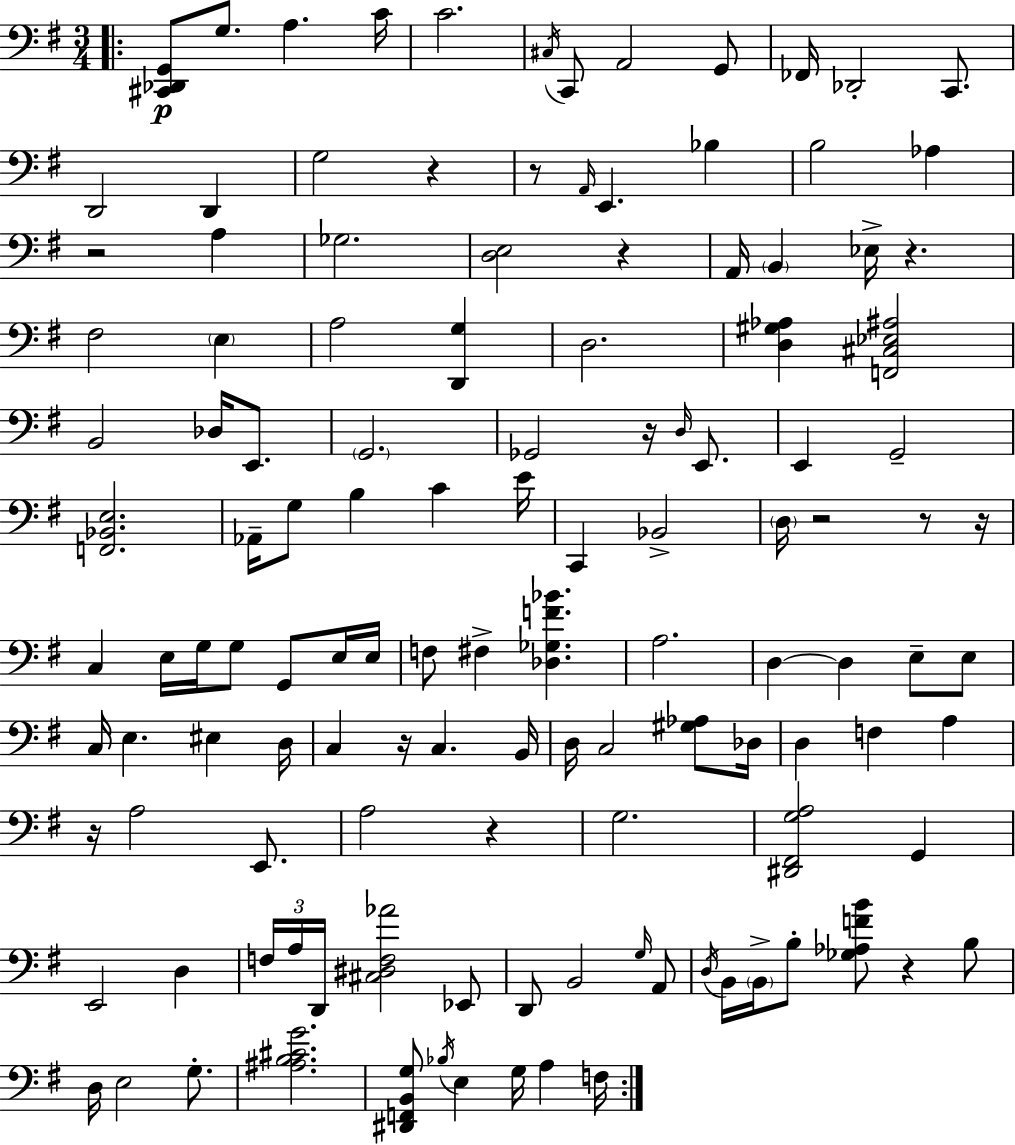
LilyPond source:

{
  \clef bass
  \numericTimeSignature
  \time 3/4
  \key e \minor
  \repeat volta 2 { \bar ".|:" <cis, des, g,>8\p g8. a4. c'16 | c'2. | \acciaccatura { cis16 } c,8 a,2 g,8 | fes,16 des,2-. c,8. | \break d,2 d,4 | g2 r4 | r8 \grace { a,16 } e,4. bes4 | b2 aes4 | \break r2 a4 | ges2. | <d e>2 r4 | a,16 \parenthesize b,4 ees16-> r4. | \break fis2 \parenthesize e4 | a2 <d, g>4 | d2. | <d gis aes>4 <f, cis ees ais>2 | \break b,2 des16 e,8. | \parenthesize g,2. | ges,2 r16 \grace { d16 } e,8. | e,4 g,2-- | \break <f, bes, e>2. | aes,16-- g8 b4 c'4 e'16 | c,4 bes,2-> | \parenthesize d16 r2 r8 r16 | \break c4 e16 g16 g8 g,8 e16 e16 | f8 fis4-> <des ges f' bes'>4. | a2. | d4~ d4 e8-- e8 | \break c16 e4. eis4 d16 | c4 r16 c4. b,16 | d16 c2 <gis aes>8 des16 | d4 f4 a4 | \break r16 a2 e,8. | a2 r4 | g2. | <dis, fis, g a>2 g,4 | \break e,2 d4 | \tuplet 3/2 { f16 a16 d,16 } <cis dis f aes'>2 ees,8 | d,8 b,2 \grace { g16 } a,8 | \acciaccatura { d16 } b,16 \parenthesize b,16-> b8-. <ges aes f' b'>8 r4 b8 | \break d16 e2 g8.-. | <ais b cis' g'>2. | <dis, f, b, g>8 \acciaccatura { bes16 } e4 g16 a4 f16 | }
}